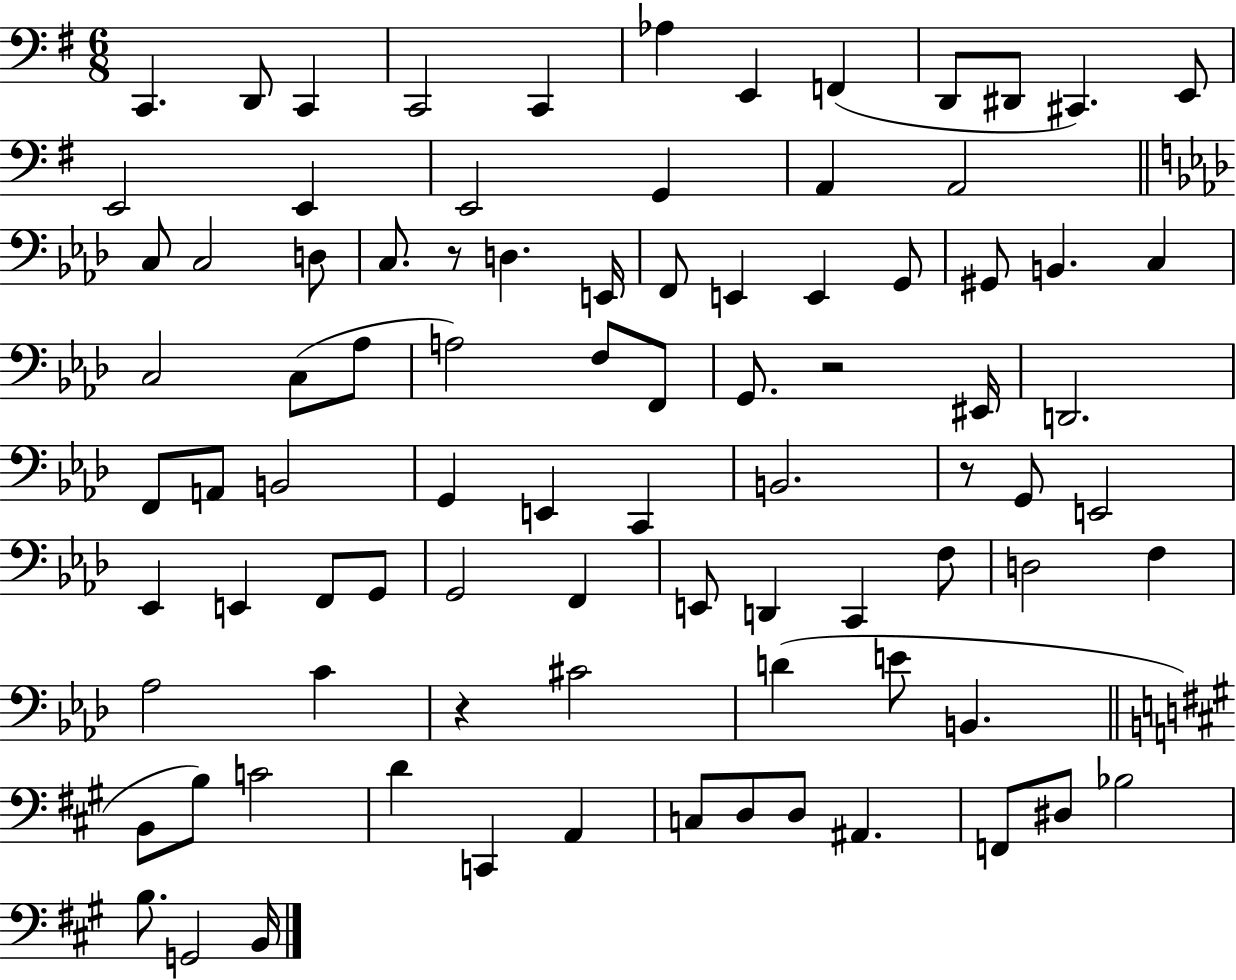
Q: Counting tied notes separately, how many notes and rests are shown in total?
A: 87